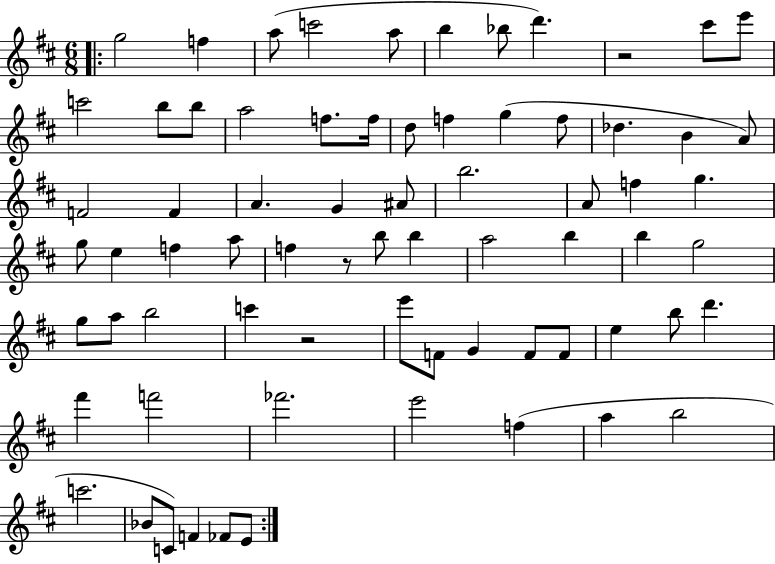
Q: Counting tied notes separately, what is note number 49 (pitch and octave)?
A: F4